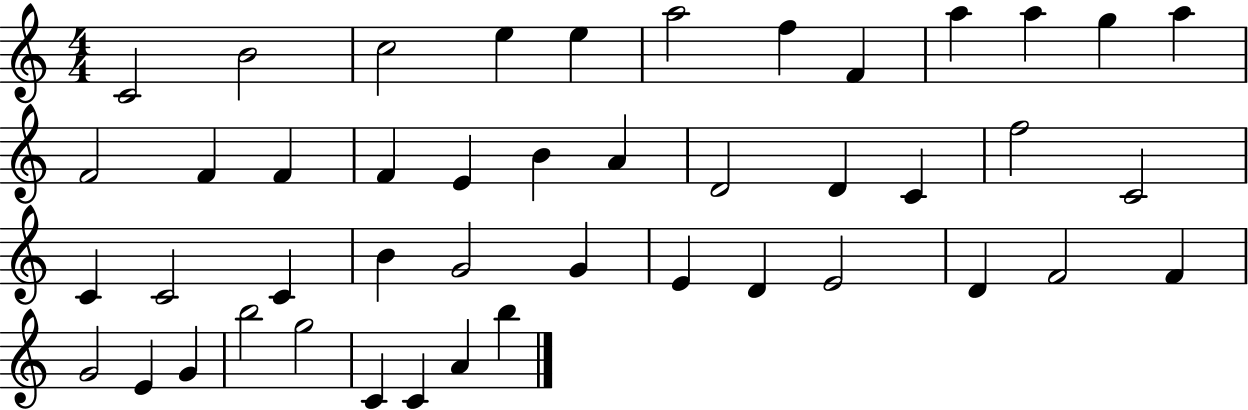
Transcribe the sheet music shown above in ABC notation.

X:1
T:
M:4/4
L:1/8
K:C
C4 B4 | c4 e2 e2 | a4 f2 F2 | a2 a2 g2 a2 |
F4 F2 F2 | F2 E2 B2 A2 | D4 D2 C2 | f4 C4 |
C2 C4 C2 | B2 G4 G2 | E2 D2 E4 | D2 F4 F2 |
G4 E2 G2 | b4 g4 | C2 C2 A2 b2 |]